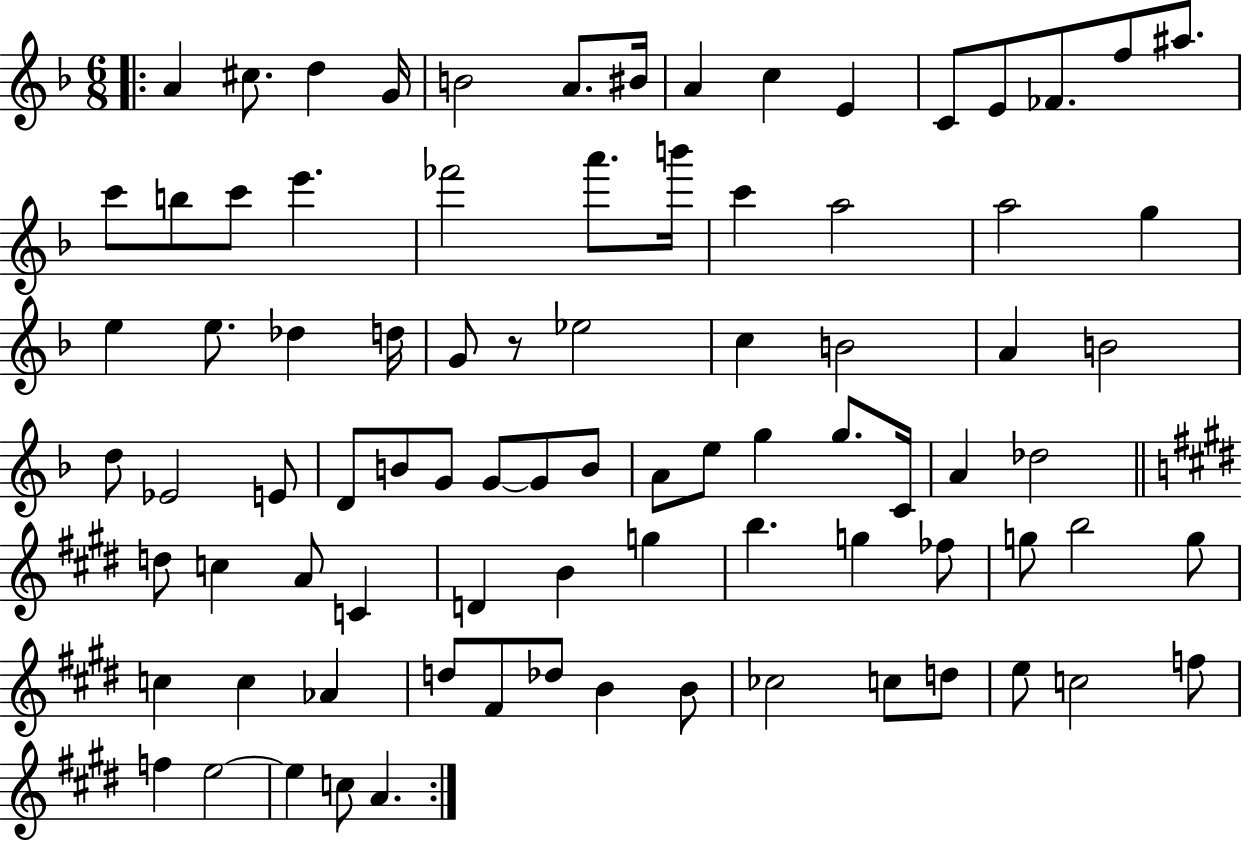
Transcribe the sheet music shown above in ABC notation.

X:1
T:
M:6/8
L:1/8
K:F
|: A2 ^c3/2 d2 G/2 | =B4 A3/2 ^B/2 | A2 c2 E2 | C E _F3/2 =f ^a3/2 |
c' =b c' e'3 | _f'4 a'3/2 =b'/2 | c'2 a4 | a4 g2 |
e2 e3/2 _d2 =d/2 | G z _e4 | c2 =B4 | A2 =B4 |
d _E4 =E | D =B G G- G =B | A e g2 g3/2 C/2 | A2 _d4 ||
K:E
=d =c2 A =C2 | =D2 B2 =g2 | b3 =g2 _f | =g b4 =g |
=c2 =c2 _A2 | =d F _d B2 B | _c4 =c =d | e =c4 =f |
=f2 e4- | e2 =c A3 :|